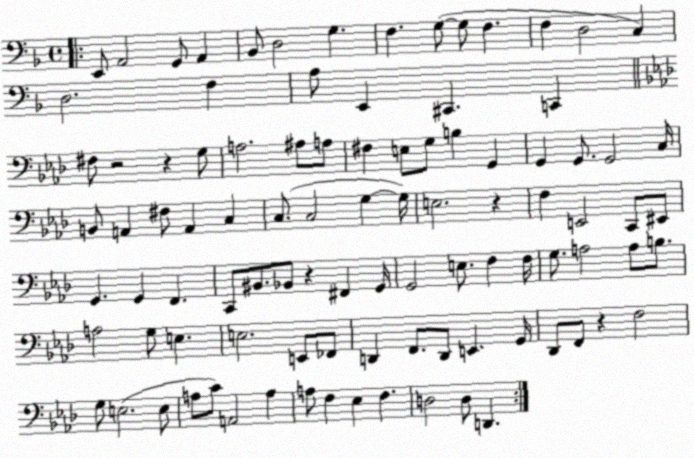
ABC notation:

X:1
T:
M:C
L:1/8
K:F clef=bass
|: E,, A,,4 G,, A,,2 | B,, D,4 G,3 | F,3 (G,- G, F,3 | F,2 D,4 C,2) |
D,6 F,2 | A, E,,2 ^C,,3 =C,,2 ||
K:Ab clef=bass
^F, z4 z2 G, | =A,6 ^A, =A, | ^F,2 =E, G, =B,2 G,,2 | G,,2 G,,3/2 G,,4 C,/2 |
=B,, =A,,2 ^F, =A,,2 C,2 | (C,3/2 C,4 G,2- G,/2) | =E,6 z2 | F,2 =E,,4 C,, ^E,, |
G,,3 G,,2 F,,3 | C,, ^B,,3/2 _B,, z2 ^F,,2 G,,/2 | G,,4 =E,3/2 F,2 F,/2 | G,3/2 =A,4 =A, =B,3/2 |
=A,4 G, =E,3 | =E,6 =E,, _F,, | =D,,2 F,,3/2 =D,, =E,,3 G,,/2 | D,, F,, z2 F,4 |
G, (=E,6 =E, | =A, C) =A,,4 =A,2 | =A, F,2 E,2 F,3 | =D,4 =D, =D,,3 :|